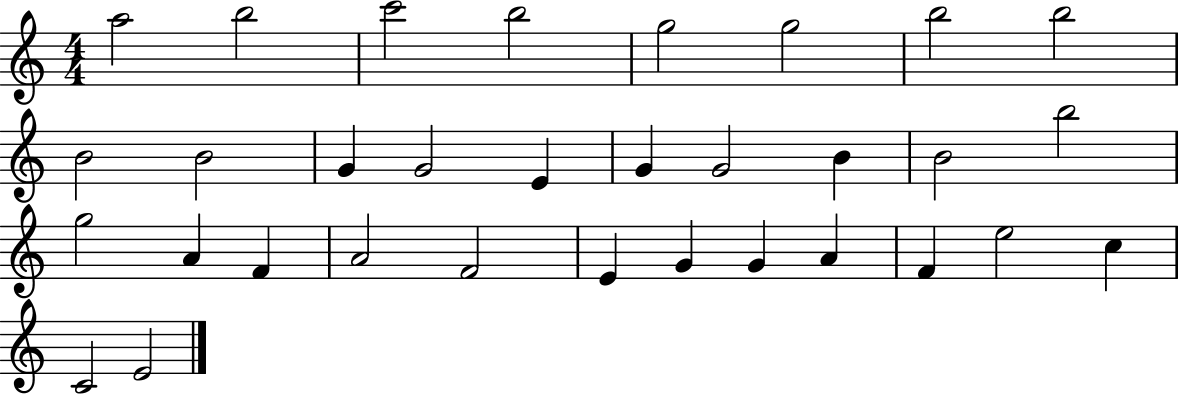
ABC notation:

X:1
T:
M:4/4
L:1/8
K:C
a4 b4 | c'4 b4 | g4 g4 | b4 b4 |
B4 B4 | G2 G4 E2 | G2 G4 B2 | B4 b4 |
g4 A2 F2 | A4 F4 | E2 G2 G2 A2 | F2 e4 c2 |
C4 E4 |]